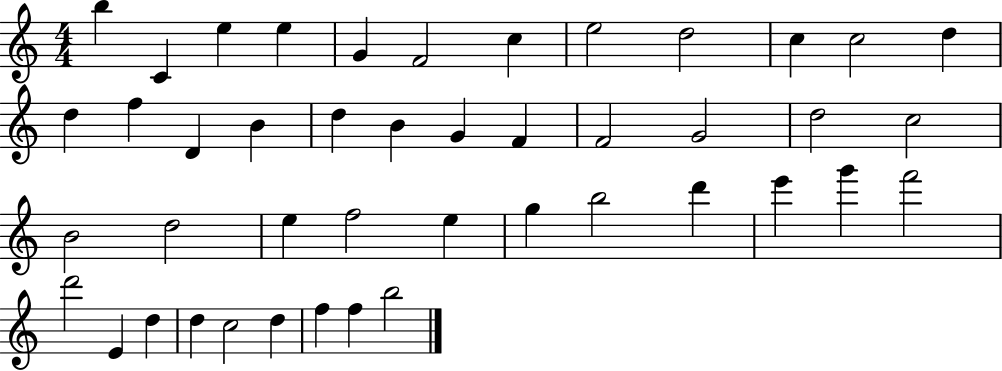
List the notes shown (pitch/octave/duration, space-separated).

B5/q C4/q E5/q E5/q G4/q F4/h C5/q E5/h D5/h C5/q C5/h D5/q D5/q F5/q D4/q B4/q D5/q B4/q G4/q F4/q F4/h G4/h D5/h C5/h B4/h D5/h E5/q F5/h E5/q G5/q B5/h D6/q E6/q G6/q F6/h D6/h E4/q D5/q D5/q C5/h D5/q F5/q F5/q B5/h